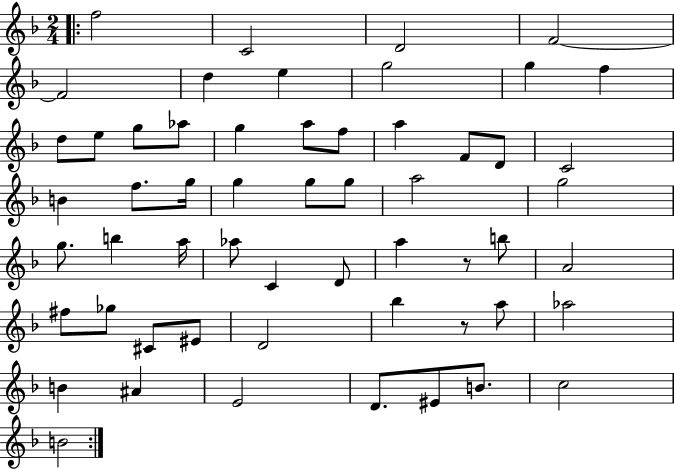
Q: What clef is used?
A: treble